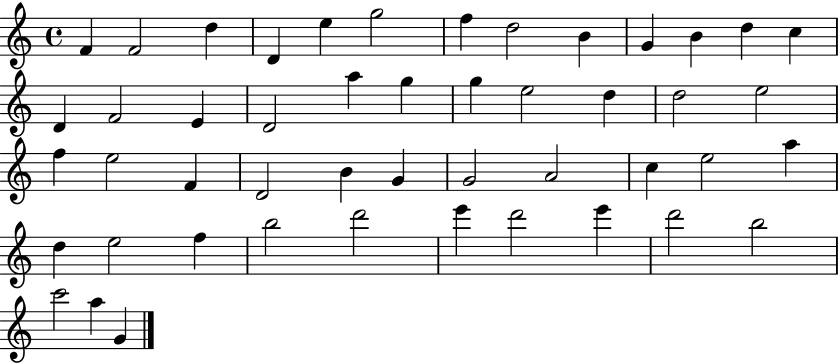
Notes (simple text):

F4/q F4/h D5/q D4/q E5/q G5/h F5/q D5/h B4/q G4/q B4/q D5/q C5/q D4/q F4/h E4/q D4/h A5/q G5/q G5/q E5/h D5/q D5/h E5/h F5/q E5/h F4/q D4/h B4/q G4/q G4/h A4/h C5/q E5/h A5/q D5/q E5/h F5/q B5/h D6/h E6/q D6/h E6/q D6/h B5/h C6/h A5/q G4/q